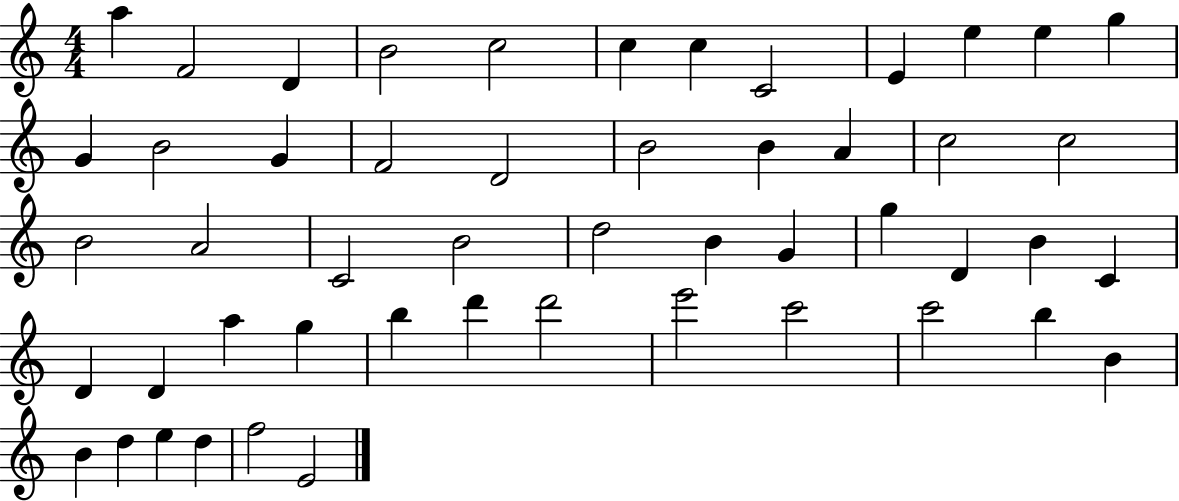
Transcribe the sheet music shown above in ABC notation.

X:1
T:
M:4/4
L:1/8
K:C
a2 F4 D2 | B4 c4 | c2 c2 C4 | E2 e2 e2 g2 |
G2 B4 G2 | F4 D4 | B4 B2 A2 | c4 c4 |
B4 A4 | C4 B4 | d4 B2 G2 | g2 D2 B2 C2 |
D2 D2 a2 g2 | b2 d'2 d'4 | e'4 c'4 | c'4 b2 B2 |
B2 d2 e2 d2 | f4 E4 |]